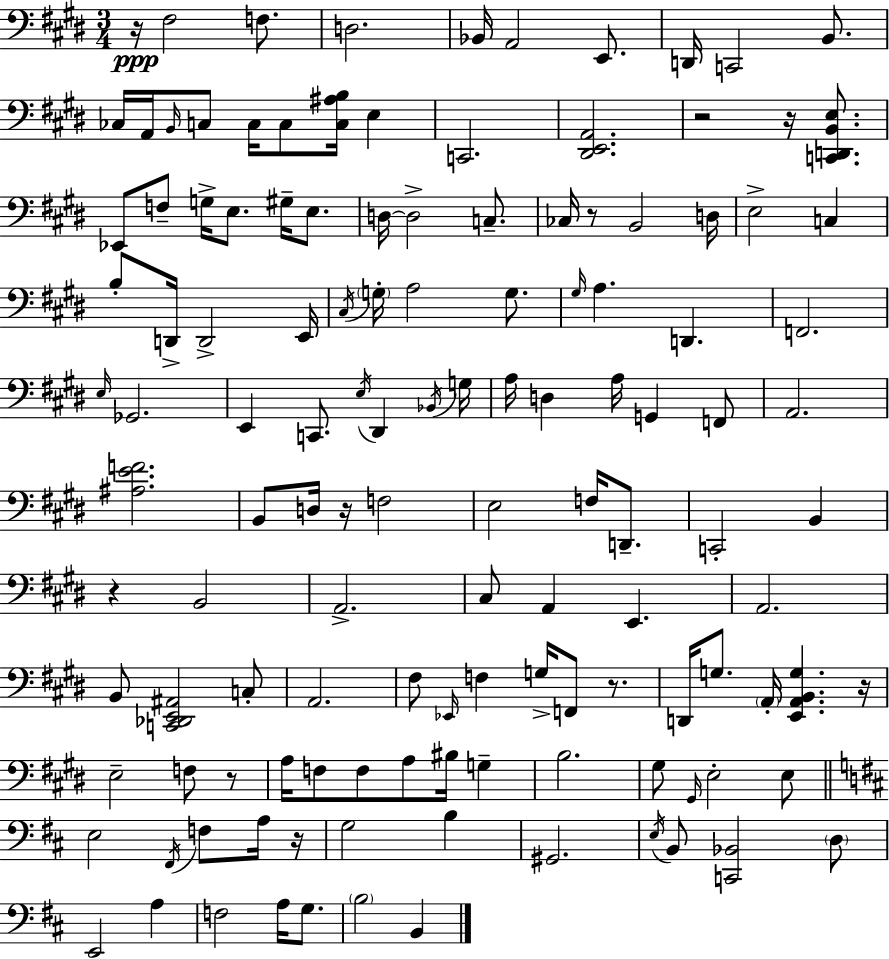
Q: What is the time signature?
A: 3/4